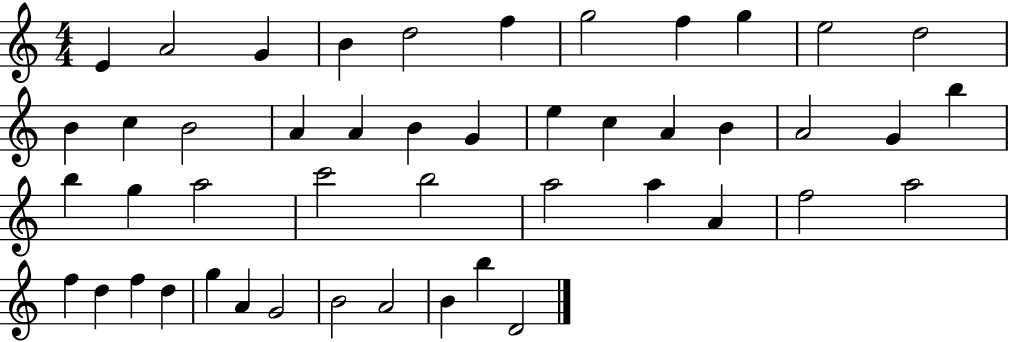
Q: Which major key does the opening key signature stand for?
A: C major